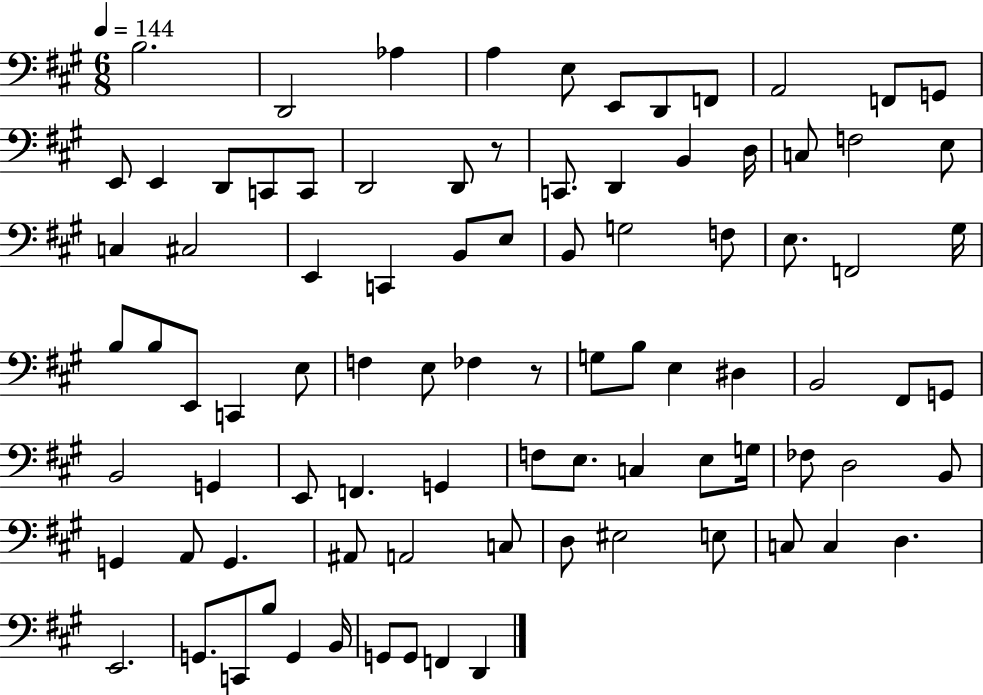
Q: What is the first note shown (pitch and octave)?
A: B3